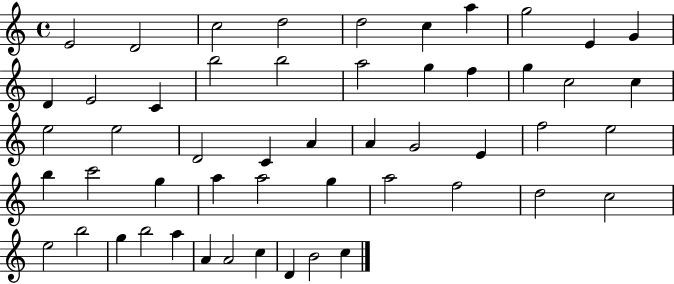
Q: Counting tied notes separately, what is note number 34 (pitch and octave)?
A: G5